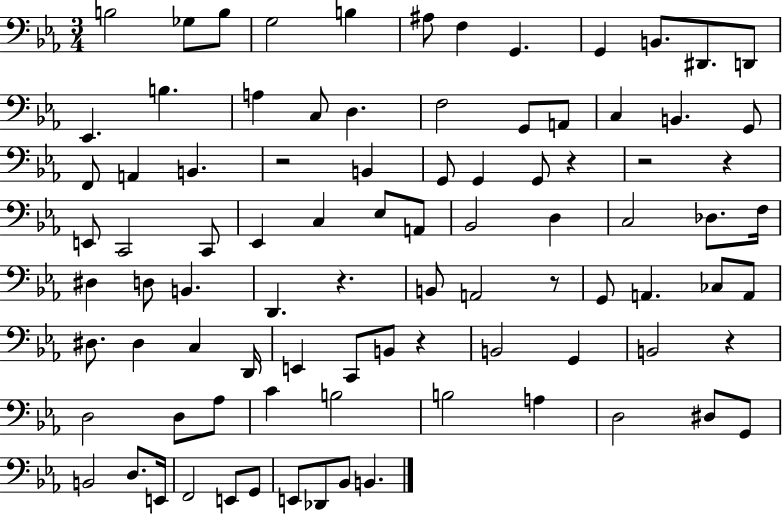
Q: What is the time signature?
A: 3/4